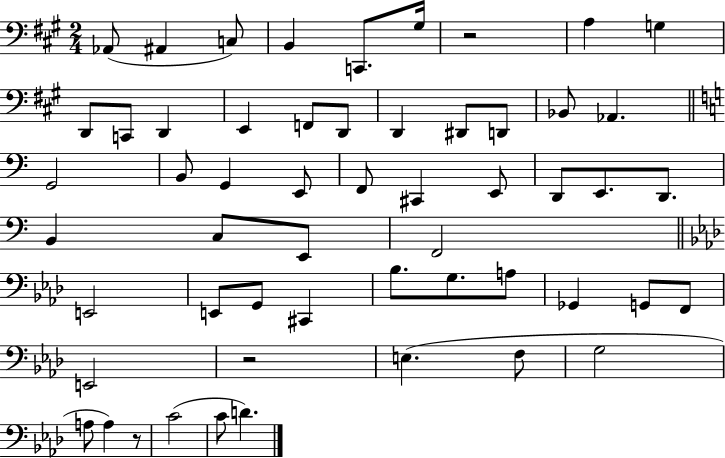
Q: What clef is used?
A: bass